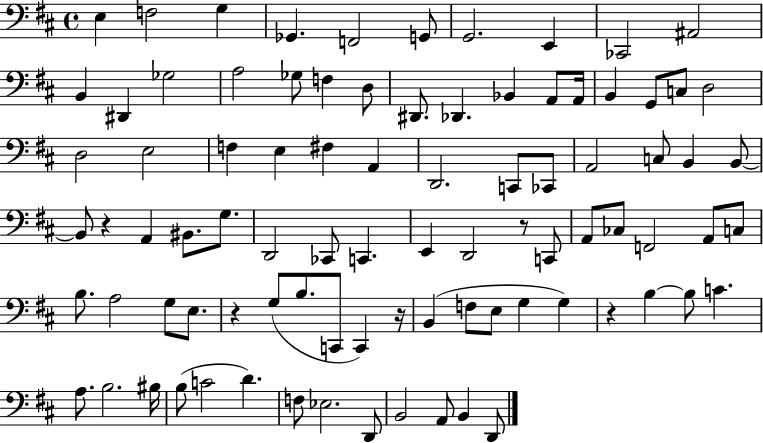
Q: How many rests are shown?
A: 5